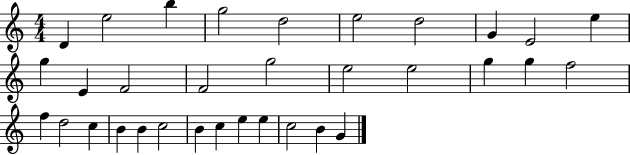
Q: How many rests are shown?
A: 0